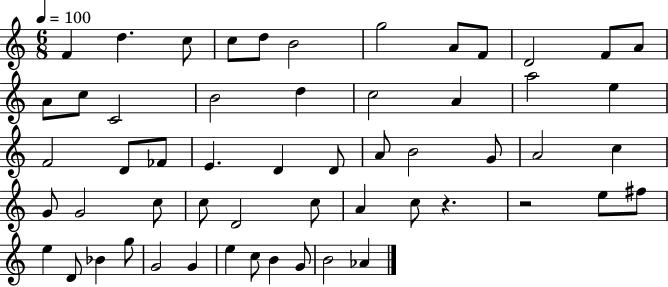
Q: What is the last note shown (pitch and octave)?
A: Ab4